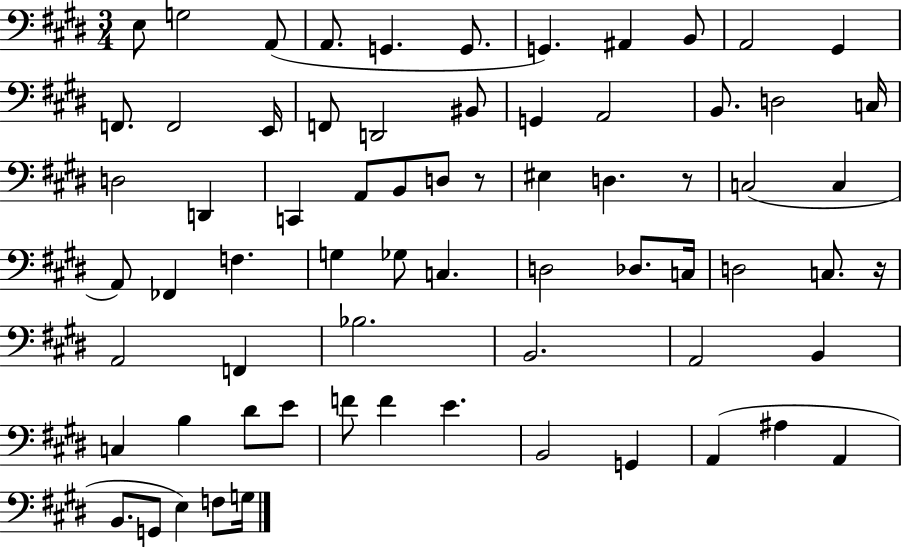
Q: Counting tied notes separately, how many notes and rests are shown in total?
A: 69